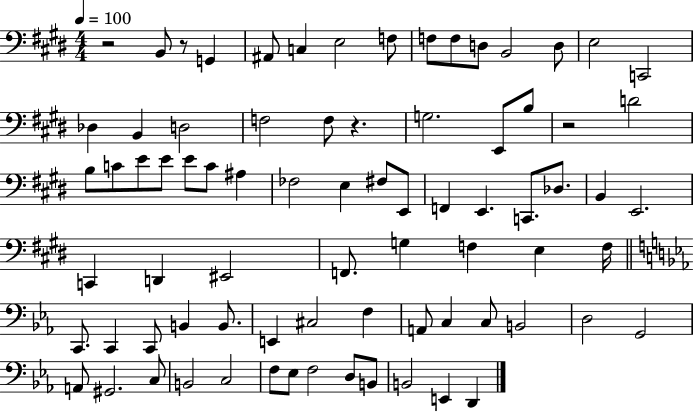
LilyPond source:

{
  \clef bass
  \numericTimeSignature
  \time 4/4
  \key e \major
  \tempo 4 = 100
  r2 b,8 r8 g,4 | ais,8 c4 e2 f8 | f8 f8 d8 b,2 d8 | e2 c,2 | \break des4 b,4 d2 | f2 f8 r4. | g2. e,8 b8 | r2 d'2 | \break b8 c'8 e'8 e'8 e'8 c'8 ais4 | fes2 e4 fis8 e,8 | f,4 e,4. c,8. des8. | b,4 e,2. | \break c,4 d,4 eis,2 | f,8. g4 f4 e4 f16 | \bar "||" \break \key ees \major c,8. c,4 c,8 b,4 b,8. | e,4 cis2 f4 | a,8 c4 c8 b,2 | d2 g,2 | \break a,8 gis,2. c8 | b,2 c2 | f8 ees8 f2 d8 b,8 | b,2 e,4 d,4 | \break \bar "|."
}